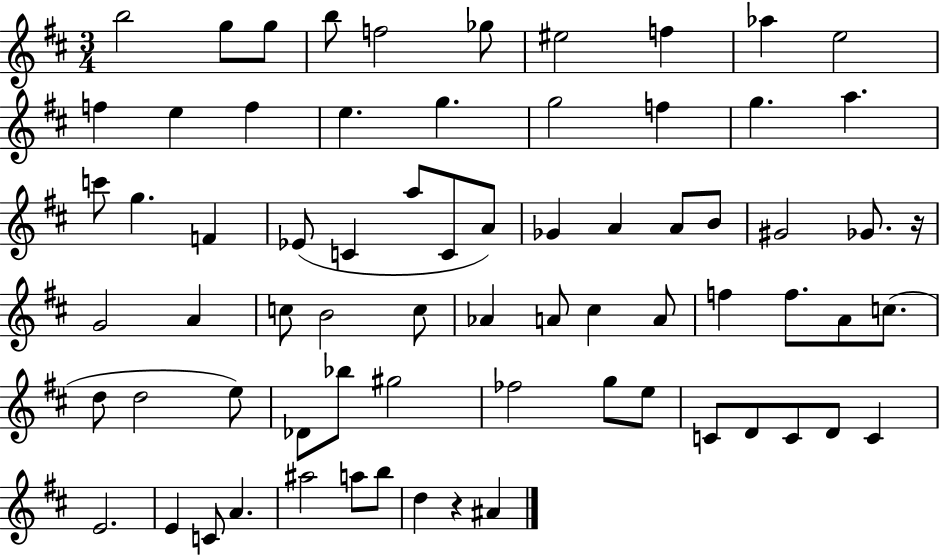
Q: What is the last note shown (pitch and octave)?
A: A#4